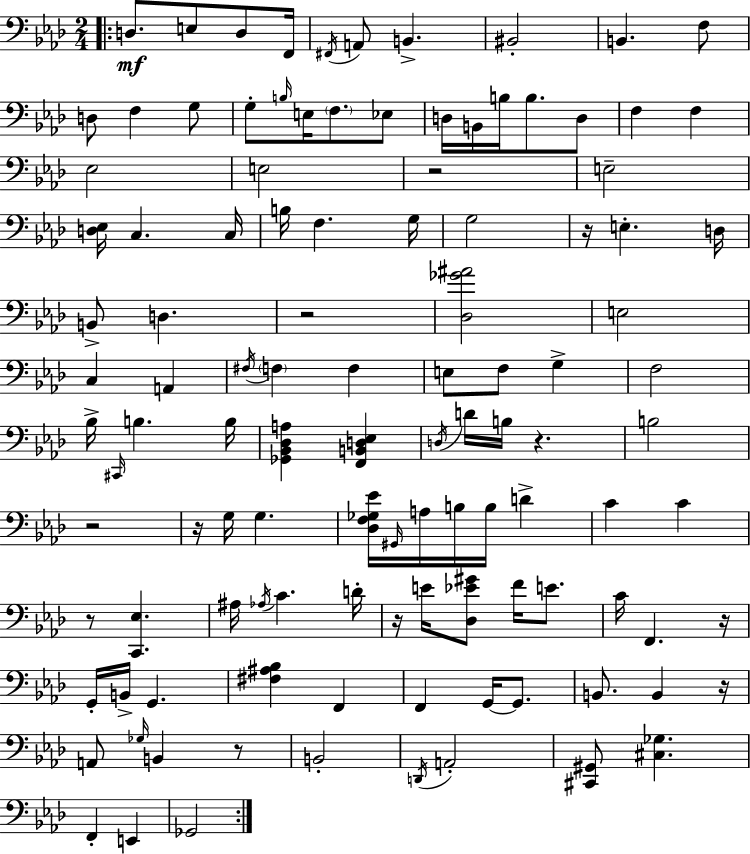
D3/e. E3/e D3/e F2/s {F#2/s} A2/e B2/q. B#2/h B2/q. F3/e D3/e F3/q G3/e G3/e {B3/s} E3/s F3/e. Eb3/e D3/s B2/s B3/s B3/e. D3/e F3/q F3/q Eb3/h E3/h R/h E3/h [D3,Eb3]/s C3/q. C3/s B3/s F3/q. G3/s G3/h R/s E3/q. D3/s B2/e D3/q. R/h [Db3,Gb4,A#4]/h E3/h C3/q A2/q {F#3/s} F3/q F3/q E3/e F3/e G3/q F3/h Bb3/s {C#2/s} B3/q. B3/s [Gb2,Bb2,Db3,A3]/q [F2,B2,D3,Eb3]/q {D3/s} D4/s B3/s R/q. B3/h R/h R/s G3/s G3/q. [Db3,F3,Gb3,Eb4]/s {G#2/s} A3/s B3/s B3/s D4/q C4/q C4/q R/e [C2,Eb3]/q. A#3/s {Ab3/s} C4/q. D4/s R/s E4/s [Db3,Eb4,G#4]/e F4/s E4/e. C4/s F2/q. R/s G2/s B2/s G2/q. [F#3,A#3,Bb3]/q F2/q F2/q G2/s G2/e. B2/e. B2/q R/s A2/e {Gb3/s} B2/q R/e B2/h {D2/s} A2/h [C#2,G#2]/e [C#3,Gb3]/q. F2/q E2/q Gb2/h